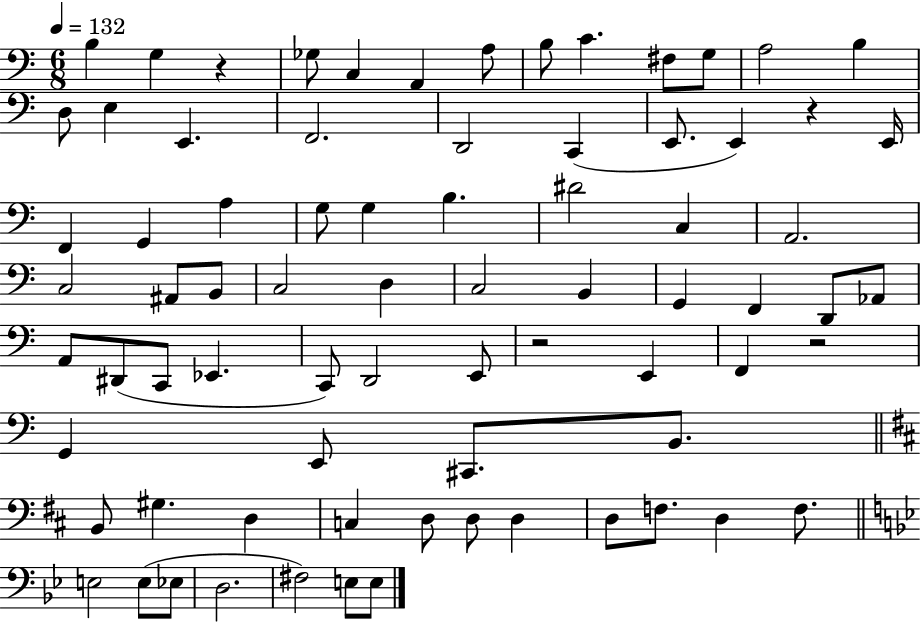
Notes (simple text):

B3/q G3/q R/q Gb3/e C3/q A2/q A3/e B3/e C4/q. F#3/e G3/e A3/h B3/q D3/e E3/q E2/q. F2/h. D2/h C2/q E2/e. E2/q R/q E2/s F2/q G2/q A3/q G3/e G3/q B3/q. D#4/h C3/q A2/h. C3/h A#2/e B2/e C3/h D3/q C3/h B2/q G2/q F2/q D2/e Ab2/e A2/e D#2/e C2/e Eb2/q. C2/e D2/h E2/e R/h E2/q F2/q R/h G2/q E2/e C#2/e. B2/e. B2/e G#3/q. D3/q C3/q D3/e D3/e D3/q D3/e F3/e. D3/q F3/e. E3/h E3/e Eb3/e D3/h. F#3/h E3/e E3/e